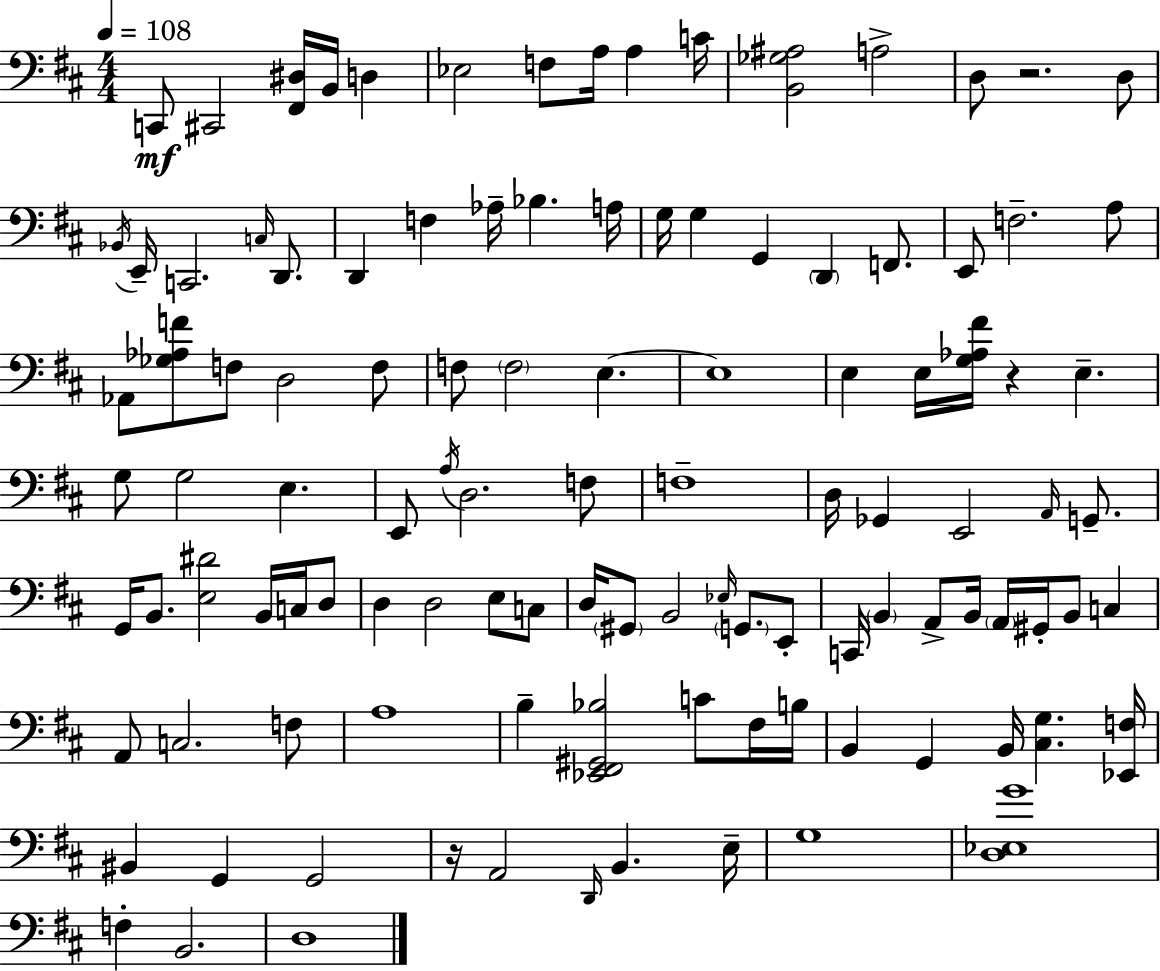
X:1
T:
M:4/4
L:1/8
Q:1/4=108
K:D clef=bass
!mf!=C,, ^C,,4 [F,,^D,]/2 B,,/2 =D,2 | _E,4 =F, A,/2 A,2 =C/2 | [B,,_G,^A,]4 !accent!=A,4 | D, z6 D, |
{/_B,,/2} !tenuto!E,,/2 =C,,6 {=C,/2} D,,3/2 | D,,2 =F,2 !tenuto!_A,/2 _B,3 =A,/2 | G,/2 G,2 G,,2 D,,2 =F,,3/2 | E,, !tenuto!=F,6 A, |
_A,, [_G,_A,=F] =F, D,4 =F, | =F, =F,4 E,3- | E,8 | E,2 E,/2 [G,_A,F]/2 z2 !tenuto!E,3 |
G, G,4 E,3 | E,, {/A,/2} D,6 =F, | !tenuto!=F,8 | D,/2 _G,,2 E,,4 {A,,/2} !tenuto!=G,,3/2 |
G,,/2 B,,3/2 [E,^D]4 B,,/2 =C,/2 =D, | D,2 D,4 E, =C, | D,/2 ^G,, B,,4 {_E,/2} =G,,3/2 .=E,, | =C,,/2 B,,2 !accent!A,, B,,/2 A,,/2 .^G,,/2 B,, =C,2 |
A,, =C,6 =F, | A,8 | !tenuto!B,2 [_E,,F,,^G,,_B,]4 =C F,/2 =B,/2 | B,,2 G,,2 B,,/2 [C,G,]3 [_E,,=F,]/2 |
^B,,2 G,,2 G,,4 | z/2 A,,4 {D,,/2} B,,3 !tenuto!E,/2 | G,8 | [D,_E,G]8 |
.=F,2 B,,6 | D,8 |]